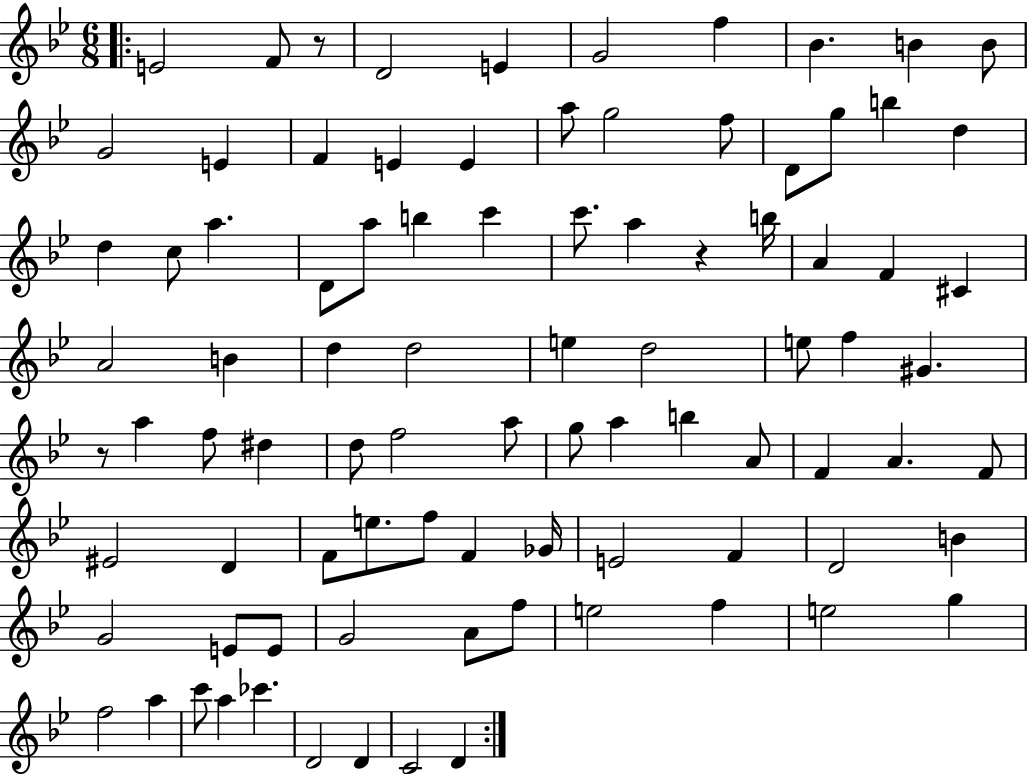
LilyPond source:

{
  \clef treble
  \numericTimeSignature
  \time 6/8
  \key bes \major
  \repeat volta 2 { \bar ".|:" e'2 f'8 r8 | d'2 e'4 | g'2 f''4 | bes'4. b'4 b'8 | \break g'2 e'4 | f'4 e'4 e'4 | a''8 g''2 f''8 | d'8 g''8 b''4 d''4 | \break d''4 c''8 a''4. | d'8 a''8 b''4 c'''4 | c'''8. a''4 r4 b''16 | a'4 f'4 cis'4 | \break a'2 b'4 | d''4 d''2 | e''4 d''2 | e''8 f''4 gis'4. | \break r8 a''4 f''8 dis''4 | d''8 f''2 a''8 | g''8 a''4 b''4 a'8 | f'4 a'4. f'8 | \break eis'2 d'4 | f'8 e''8. f''8 f'4 ges'16 | e'2 f'4 | d'2 b'4 | \break g'2 e'8 e'8 | g'2 a'8 f''8 | e''2 f''4 | e''2 g''4 | \break f''2 a''4 | c'''8 a''4 ces'''4. | d'2 d'4 | c'2 d'4 | \break }
}